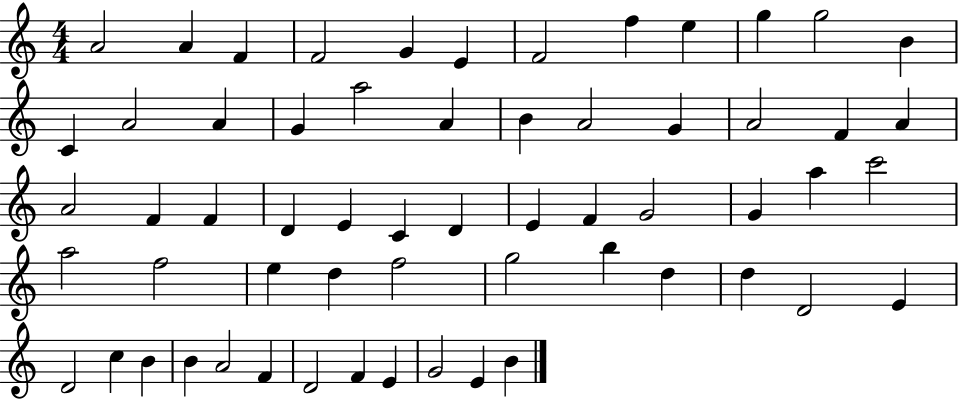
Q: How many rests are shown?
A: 0